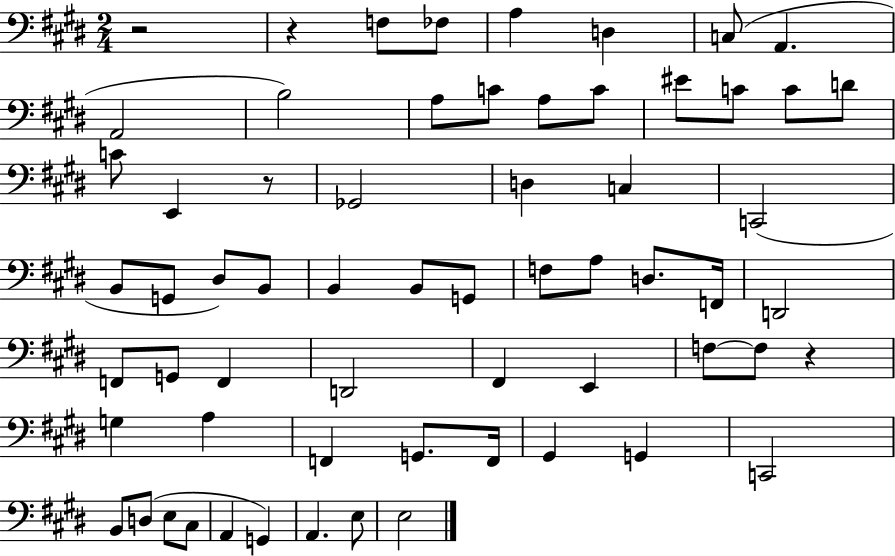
R/h R/q F3/e Fb3/e A3/q D3/q C3/e A2/q. A2/h B3/h A3/e C4/e A3/e C4/e E#4/e C4/e C4/e D4/e C4/e E2/q R/e Gb2/h D3/q C3/q C2/h B2/e G2/e D#3/e B2/e B2/q B2/e G2/e F3/e A3/e D3/e. F2/s D2/h F2/e G2/e F2/q D2/h F#2/q E2/q F3/e F3/e R/q G3/q A3/q F2/q G2/e. F2/s G#2/q G2/q C2/h B2/e D3/e E3/e C#3/e A2/q G2/q A2/q. E3/e E3/h